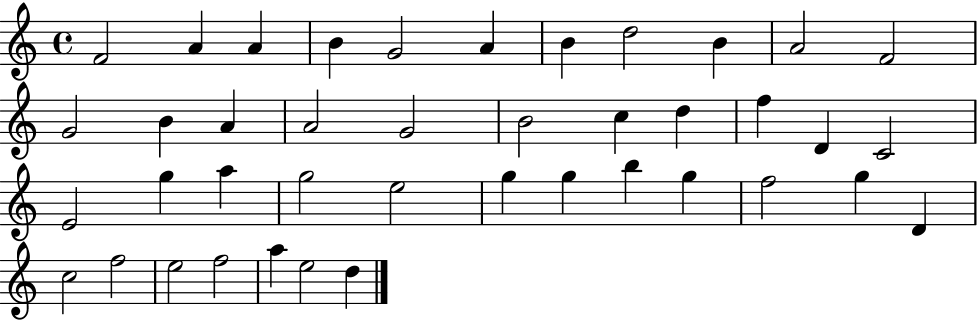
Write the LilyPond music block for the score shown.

{
  \clef treble
  \time 4/4
  \defaultTimeSignature
  \key c \major
  f'2 a'4 a'4 | b'4 g'2 a'4 | b'4 d''2 b'4 | a'2 f'2 | \break g'2 b'4 a'4 | a'2 g'2 | b'2 c''4 d''4 | f''4 d'4 c'2 | \break e'2 g''4 a''4 | g''2 e''2 | g''4 g''4 b''4 g''4 | f''2 g''4 d'4 | \break c''2 f''2 | e''2 f''2 | a''4 e''2 d''4 | \bar "|."
}